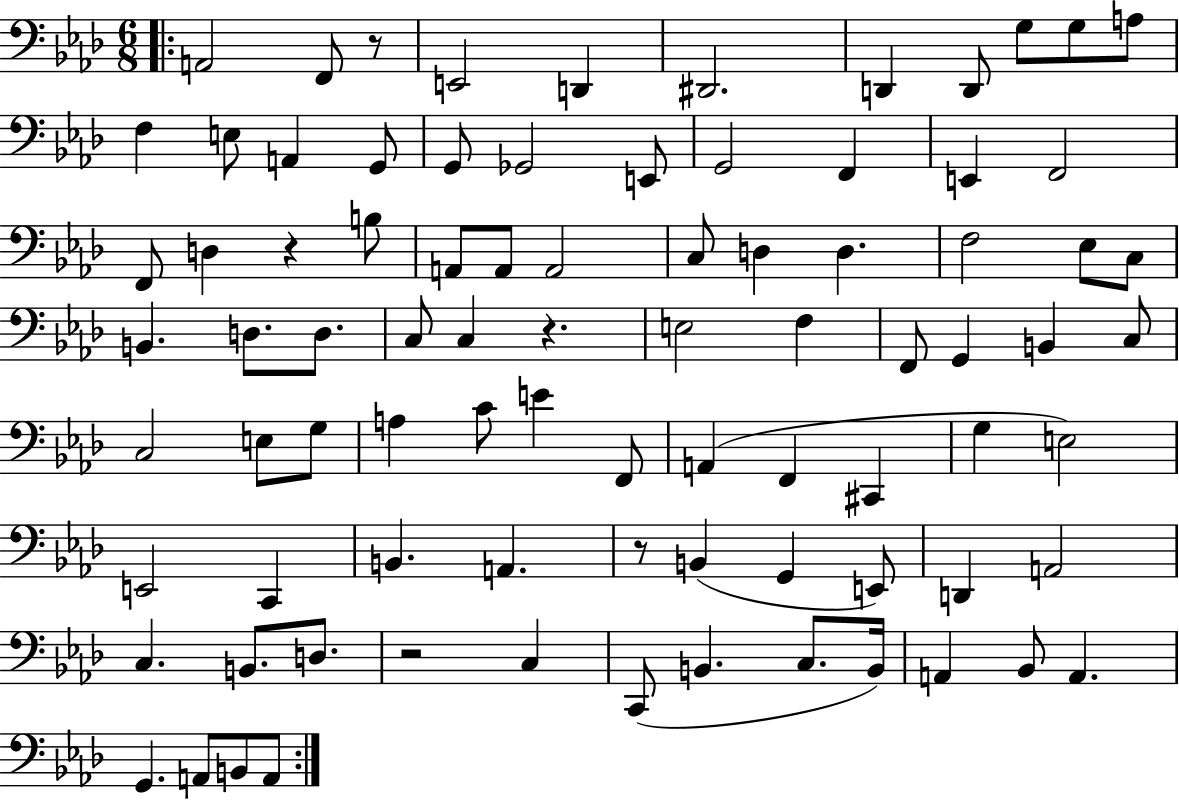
A2/h F2/e R/e E2/h D2/q D#2/h. D2/q D2/e G3/e G3/e A3/e F3/q E3/e A2/q G2/e G2/e Gb2/h E2/e G2/h F2/q E2/q F2/h F2/e D3/q R/q B3/e A2/e A2/e A2/h C3/e D3/q D3/q. F3/h Eb3/e C3/e B2/q. D3/e. D3/e. C3/e C3/q R/q. E3/h F3/q F2/e G2/q B2/q C3/e C3/h E3/e G3/e A3/q C4/e E4/q F2/e A2/q F2/q C#2/q G3/q E3/h E2/h C2/q B2/q. A2/q. R/e B2/q G2/q E2/e D2/q A2/h C3/q. B2/e. D3/e. R/h C3/q C2/e B2/q. C3/e. B2/s A2/q Bb2/e A2/q. G2/q. A2/e B2/e A2/e